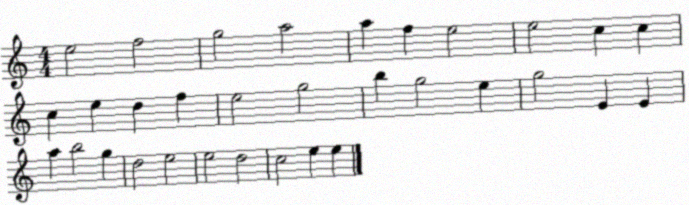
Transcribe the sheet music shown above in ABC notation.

X:1
T:
M:4/4
L:1/8
K:C
e4 f4 | g4 a4 | a2 f2 e4 | e4 c2 c2 |
c2 e2 d2 f2 | e4 g4 | b2 g4 e2 | g4 E2 E2 |
a2 b4 g2 | d4 e4 | e4 d4 | c4 e2 e2 |]